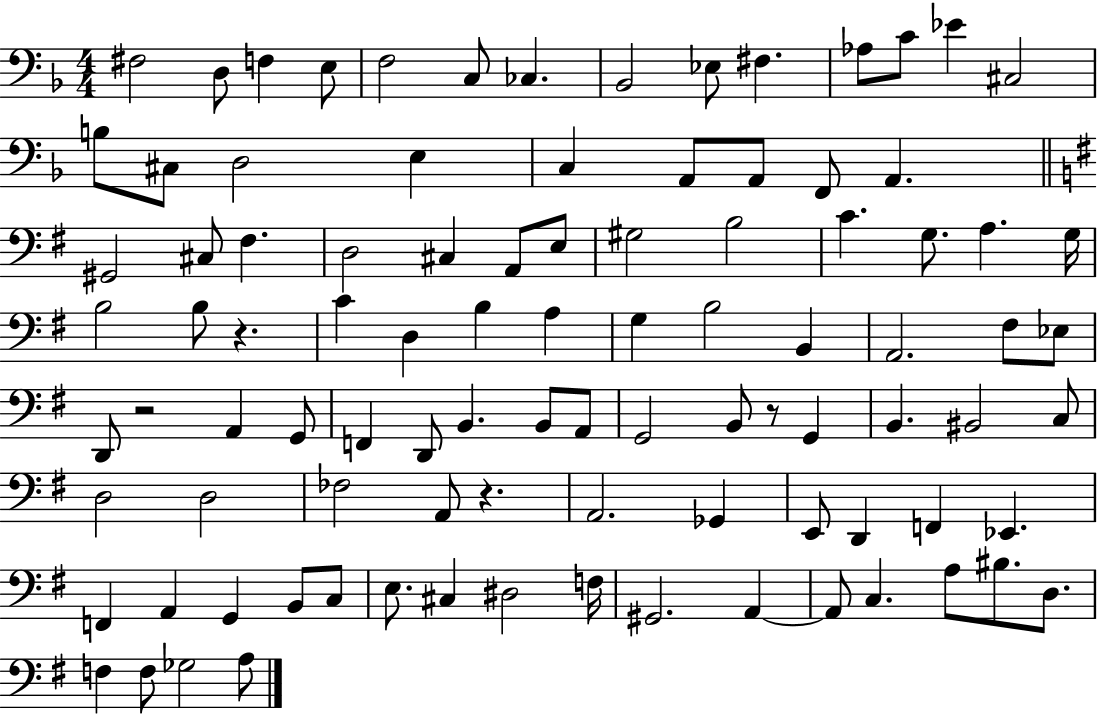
F#3/h D3/e F3/q E3/e F3/h C3/e Cb3/q. Bb2/h Eb3/e F#3/q. Ab3/e C4/e Eb4/q C#3/h B3/e C#3/e D3/h E3/q C3/q A2/e A2/e F2/e A2/q. G#2/h C#3/e F#3/q. D3/h C#3/q A2/e E3/e G#3/h B3/h C4/q. G3/e. A3/q. G3/s B3/h B3/e R/q. C4/q D3/q B3/q A3/q G3/q B3/h B2/q A2/h. F#3/e Eb3/e D2/e R/h A2/q G2/e F2/q D2/e B2/q. B2/e A2/e G2/h B2/e R/e G2/q B2/q. B#2/h C3/e D3/h D3/h Fb3/h A2/e R/q. A2/h. Gb2/q E2/e D2/q F2/q Eb2/q. F2/q A2/q G2/q B2/e C3/e E3/e. C#3/q D#3/h F3/s G#2/h. A2/q A2/e C3/q. A3/e B#3/e. D3/e. F3/q F3/e Gb3/h A3/e